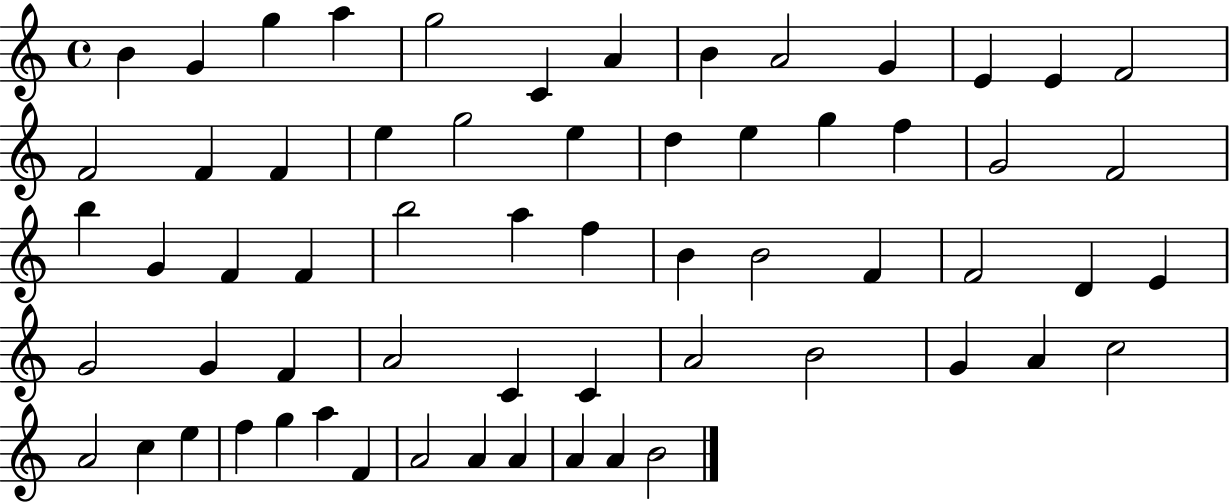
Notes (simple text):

B4/q G4/q G5/q A5/q G5/h C4/q A4/q B4/q A4/h G4/q E4/q E4/q F4/h F4/h F4/q F4/q E5/q G5/h E5/q D5/q E5/q G5/q F5/q G4/h F4/h B5/q G4/q F4/q F4/q B5/h A5/q F5/q B4/q B4/h F4/q F4/h D4/q E4/q G4/h G4/q F4/q A4/h C4/q C4/q A4/h B4/h G4/q A4/q C5/h A4/h C5/q E5/q F5/q G5/q A5/q F4/q A4/h A4/q A4/q A4/q A4/q B4/h